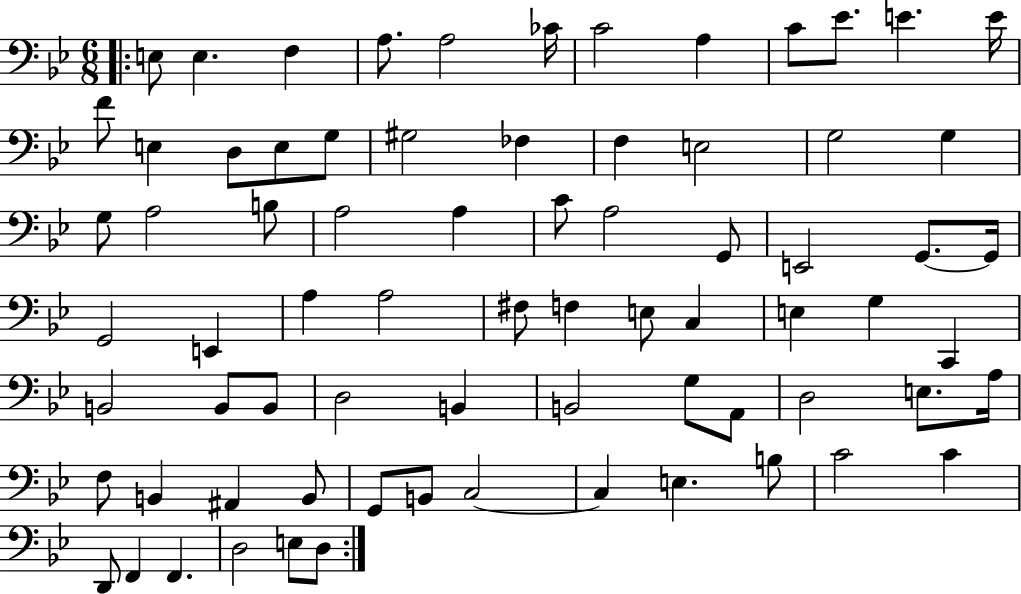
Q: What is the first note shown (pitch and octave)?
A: E3